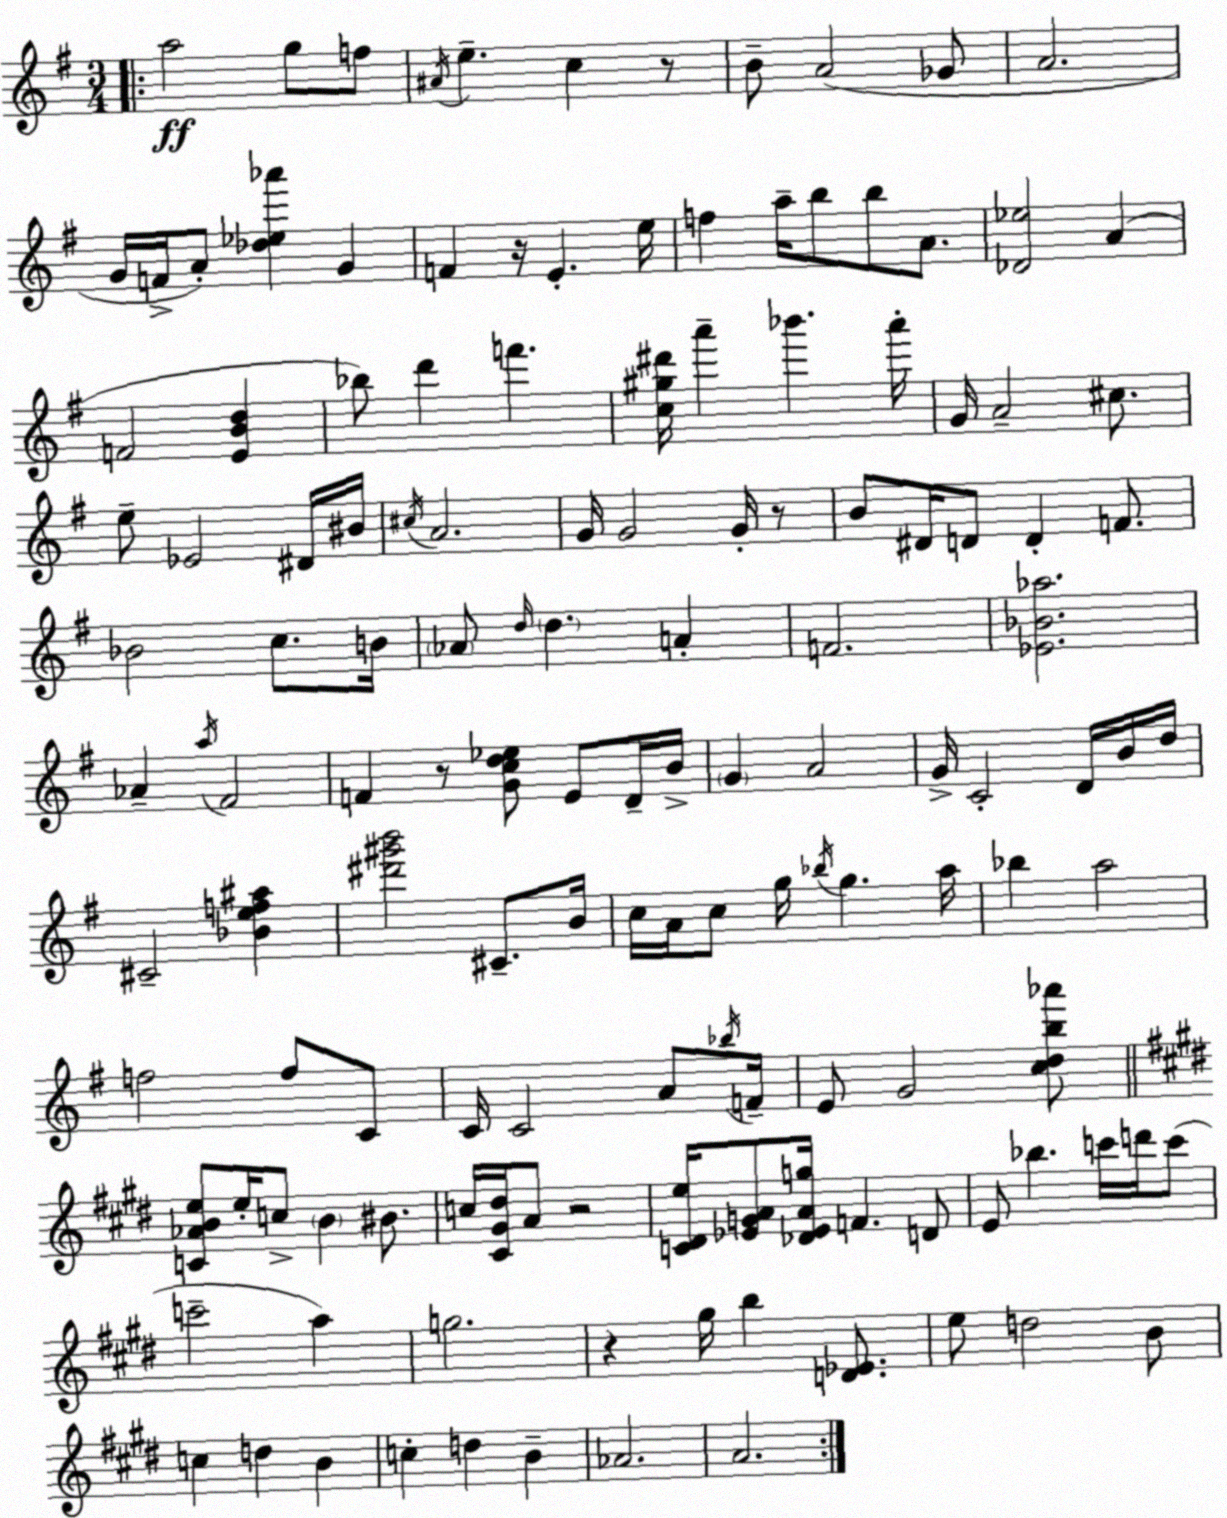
X:1
T:
M:3/4
L:1/8
K:G
|: !ff!a4 g =f | {/^A/2} !tenuto!e3 c2 z | !tenuto!B (A4 _G | A6 |
G/2 !accent!=F/2 .A) [_d_e_a']2 G2 | =F2 z/2 .E3 e/2 | =f2 !tenuto!a/2 b b A3/2 | [_D_e]4 (A2 |
=F4 [EBd]2 | _b) d'2 =f'3 | [c^g^d']/2 !tenuto!a'2 _b'3 .a'/2 | G/2 !tenuto!A4 ^c3/2 |
!tenuto!e _E4 ^D/2 ^B/2 | {/^c/2} A6 | G/2 G4 .G/2 z | B ^D/2 =D .=D2 =F3/2 |
_B4 c3/2 =B/2 | _A {d/2} d3 .=A2 | =F6 | [_E_B_a]6 |
!tenuto!_A2 {/=a/2} F4 | =F2 z [Gcd_e] =E !tenuto!D/2 !accent!B/2 | G2 A4 | !accent!G/2 .C4 D/2 B/2 d/2 |
!tenuto!^C4 [_Be=f^a]2 | [^d'^g'b']4 !tenuto!^C3/2 B/2 | c/2 A/2 c g/2 {/_b/2} g3 a/2 | _b2 a4 |
=f4 =f C | C/2 C4 A {/_b/2} !tenuto!=F/2 | E G4 [cdb_a'] ||
K:E
[=C_ABe] .e/2 !accent!=c B2 ^B3/2 | =c/2 [^CGd]/2 A z4 | [=CDe]/2 [_E=GA] [_D_EA=g]/2 =F3 =D | E _b3 =c'/2 =d'/2 (=c' |
!tenuto!=c'4 a2) | =g6 | z2 g/2 b2 [=D_E]3/2 | e =d4 B |
=c2 =d2 B2 | .=c2 =d2 !tenuto!B2 | _A6 | A6 :|